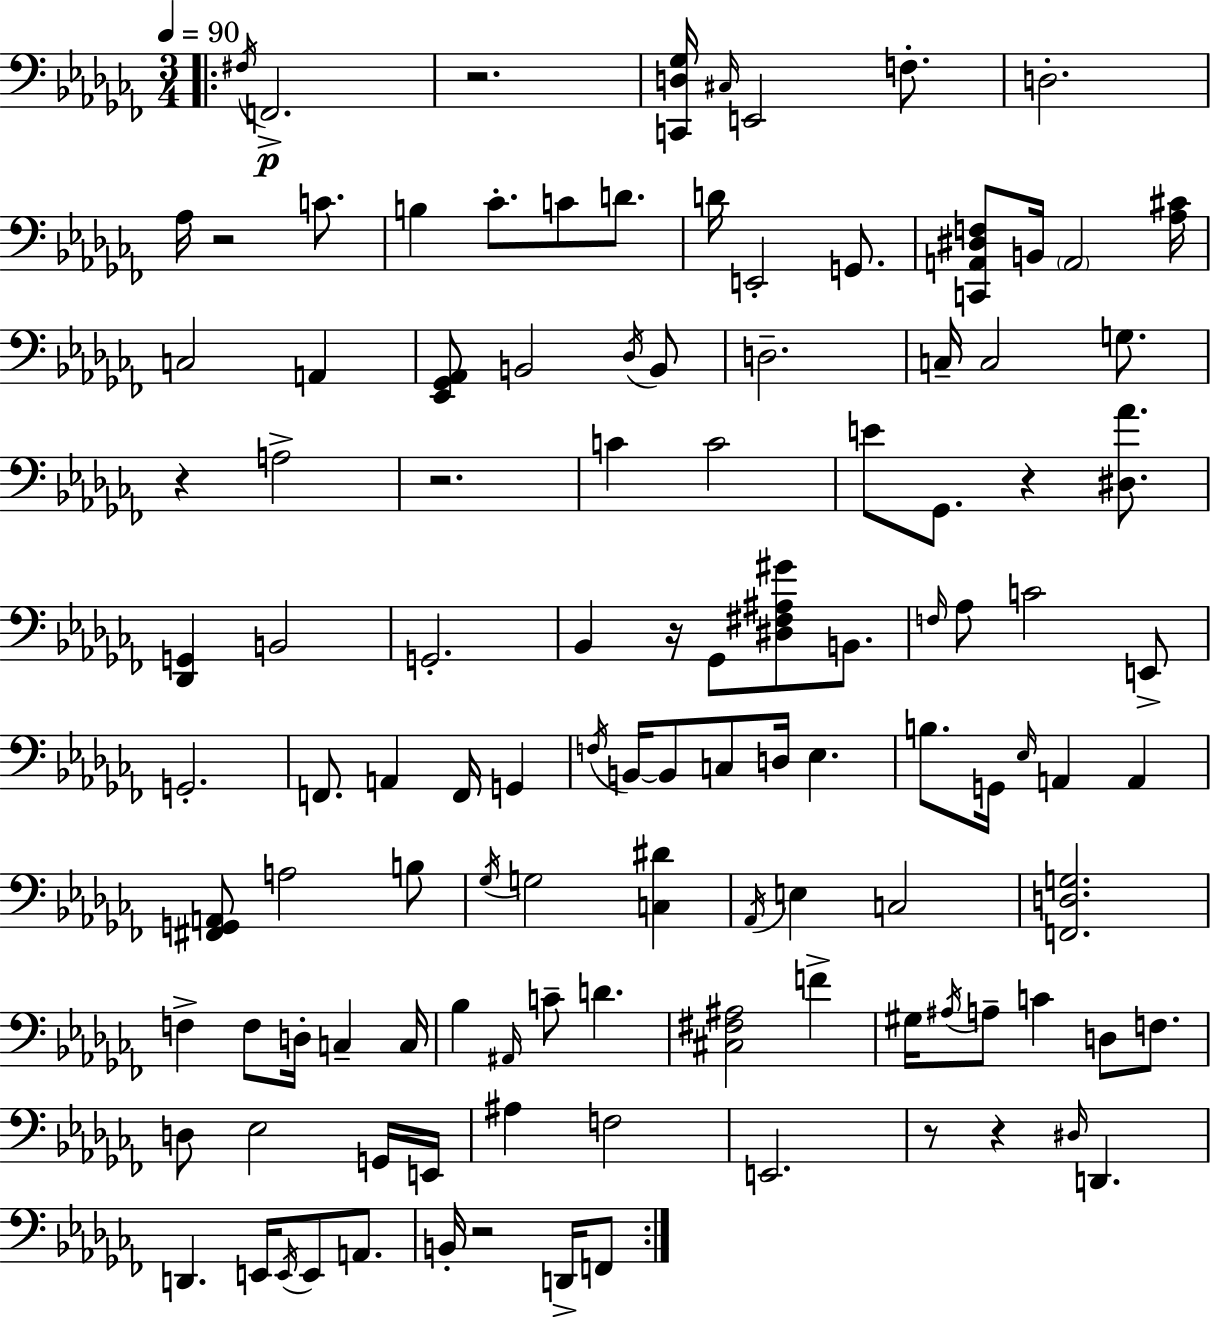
X:1
T:
M:3/4
L:1/8
Q:1/4=90
K:Abm clef=bass
|: {/^F,/2} !p!!accent!=F,,6 | z6 | [=C,,=D,G,]/2 {^C,/2} =E,,4 .=F,3/2 | .=D,6 |
A,/2 z4 =C3/2 | =B,2 .C3/2 =C =D3/2 | =D/2 .=E,,4 =G,,3/2 | [=C,,=A,,^D,=F,] =B,,/2 =A,,4 [_A,^C]/2 |
=C,4 =A,,2 | [E,,G,,A,,] =B,,4 {/D,/2} =B,, | !tenuto!=D,6 | !tenuto!=C,/2 =C,4 =G,3/2 |
z2 !accent!=A,4 | z6 | =C2 =C4 | =E G,,3/2 z2 [^D,A]3/2 |
[D,,=G,,]2 =B,,4 | .=G,,6 | B,,2 z/2 G,, [^D,^F,^A,^G] =B,,3/2 | {=F,/2} A, =C4 !accent!=E,, |
.=G,,6 | =F,,3/2 =A,,2 =F,,/2 =G,,2 | {/=F,/2} =B,,/2- =B,, =C, =D,/2 E,3 | =B,3/2 =G,,/2 {E,/2} =A,,2 =A,,2 |
[^F,,=G,,=A,,] =A,4 =B, | {/G,/2} =G,4 [=C,^D]2 | {/A,,/2} =E,2 =C,4 | [=F,,=D,=G,]6 |
!accent!=F,2 =F, .=D,/2 !tenuto!=C,2 =C,/2 | B,2 {^A,,/2} !tenuto!=C =D3 | [^C,^F,^A,]4 !accent!=F2 | ^G,/2 {/^A,/2} !tenuto!=A, =C2 =D, =F,3/2 |
=D, E,4 =G,,/2 =E,,/2 | ^A,2 =F,4 | =E,,6 | z z2 {^D,/2} =D,,3 |
=D,,3 =E,,/2 {/=E,,/2} =E,, =A,,3/2 | .=B,,/2 z4 !accent!=D,,/2 =F,, :|